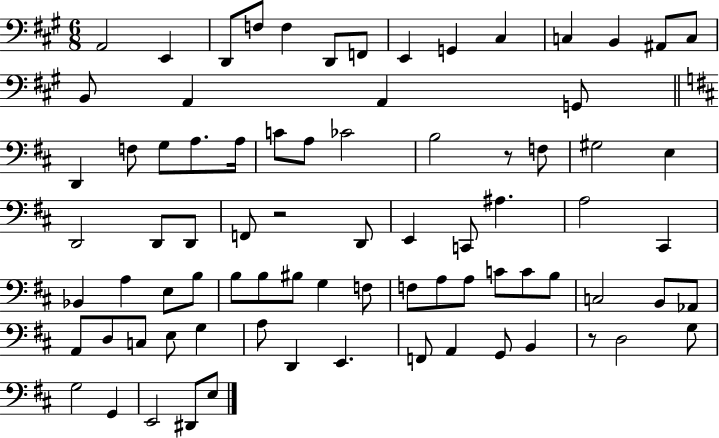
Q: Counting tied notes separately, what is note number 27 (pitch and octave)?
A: B3